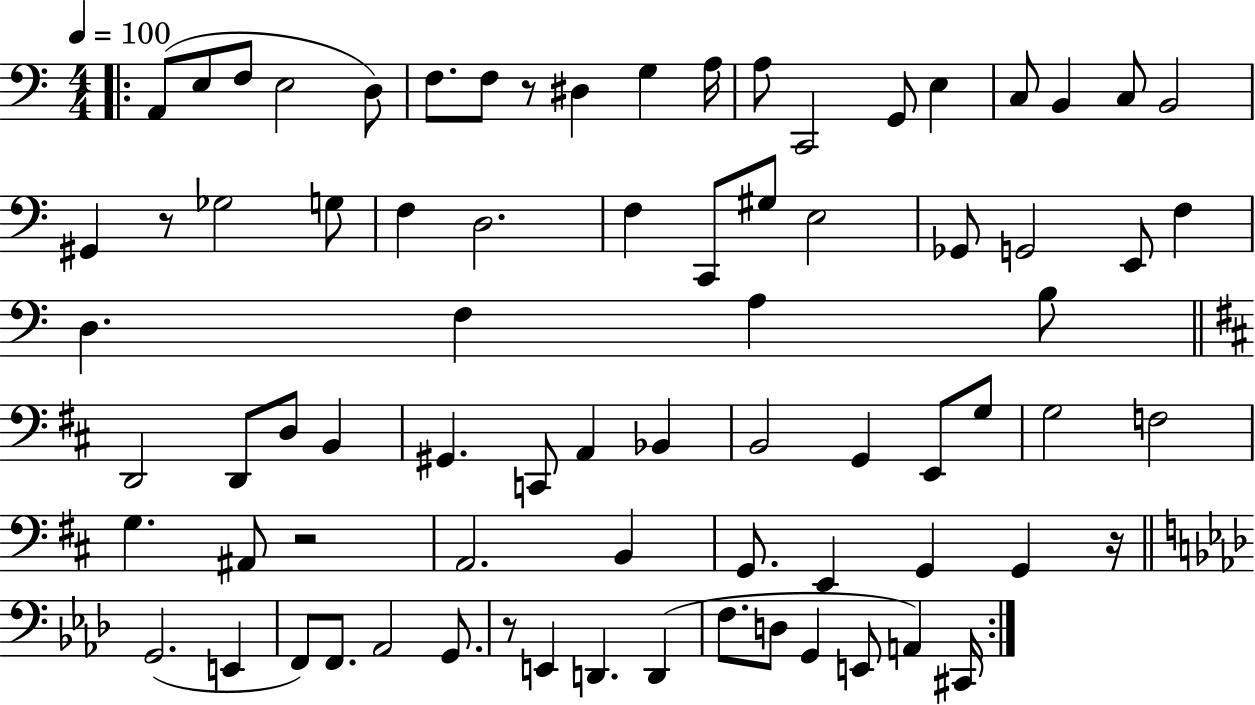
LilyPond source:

{
  \clef bass
  \numericTimeSignature
  \time 4/4
  \key c \major
  \tempo 4 = 100
  \repeat volta 2 { \bar ".|:" a,8( e8 f8 e2 d8) | f8. f8 r8 dis4 g4 a16 | a8 c,2 g,8 e4 | c8 b,4 c8 b,2 | \break gis,4 r8 ges2 g8 | f4 d2. | f4 c,8 gis8 e2 | ges,8 g,2 e,8 f4 | \break d4. f4 a4 b8 | \bar "||" \break \key d \major d,2 d,8 d8 b,4 | gis,4. c,8 a,4 bes,4 | b,2 g,4 e,8 g8 | g2 f2 | \break g4. ais,8 r2 | a,2. b,4 | g,8. e,4 g,4 g,4 r16 | \bar "||" \break \key aes \major g,2.( e,4 | f,8) f,8. aes,2 g,8. | r8 e,4 d,4. d,4( | f8. d8 g,4 e,8 a,4) cis,16 | \break }
}